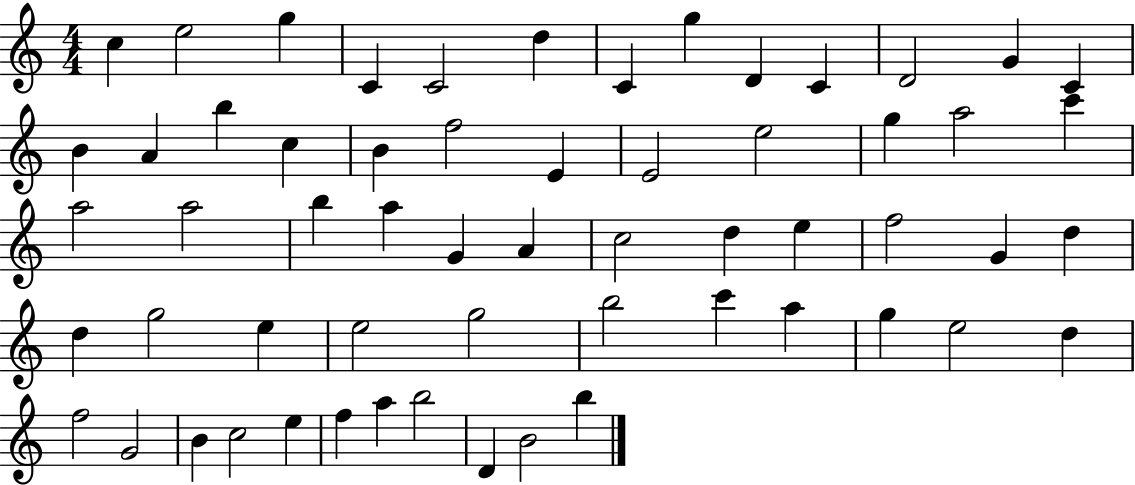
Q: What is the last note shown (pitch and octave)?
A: B5